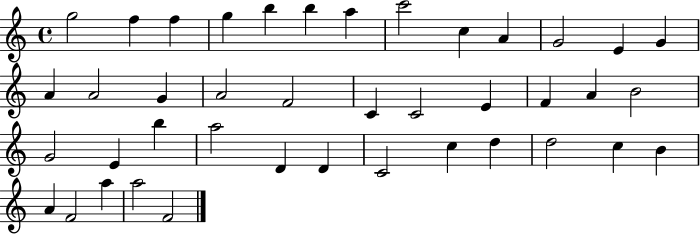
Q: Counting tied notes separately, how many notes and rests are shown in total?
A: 41